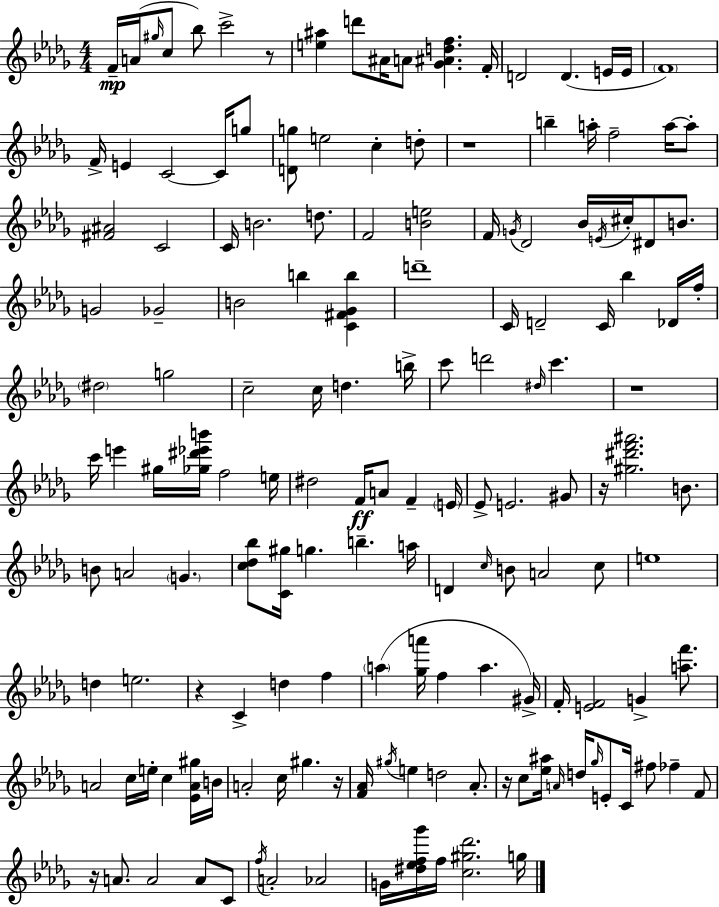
{
  \clef treble
  \numericTimeSignature
  \time 4/4
  \key bes \minor
  f'16--\mp a'16( \grace { gis''16 } c''8 bes''8) c'''2-> r8 | <e'' ais''>4 d'''8 ais'16 a'8 <ges' ais' d'' f''>4. f'16-. | d'2 d'4.( e'16 e'16 | \parenthesize f'1) | \break f'16-> e'4 c'2~ c'16 g''8 | <d' g''>8 e''2 c''4-. d''8-. | r1 | b''4-- a''16-. f''2-- a''16~ a''8-. | \break <fis' ais'>2 c'2 | c'16 b'2. d''8. | f'2 <b' e''>2 | f'16 \acciaccatura { g'16 } des'2 bes'16 \acciaccatura { e'16 } cis''16-. dis'8 b'8. | \break g'2 ges'2-- | b'2 b''4 <c' fis' ges' b''>4 | d'''1-- | c'16 d'2-- c'16 bes''4 des'16 f''16-. | \break \parenthesize dis''2 g''2 | c''2-- c''16 d''4. b''16-> | c'''8 d'''2 \grace { dis''16 } c'''4. | r1 | \break c'''16 e'''4 gis''16 <ges'' dis''' ees''' b'''>16 f''2 e''16 | dis''2 f'16\ff a'8 f'4-- \parenthesize e'16 | ees'8-> e'2. gis'8 | r16 <gis'' dis''' f''' ais'''>2. b'8. | \break b'8 a'2 \parenthesize g'4. | <c'' des'' bes''>8 <c' gis''>16 g''4. b''4.-- a''16 | d'4 \grace { c''16 } b'8 a'2 c''8 | e''1 | \break d''4 e''2. | r4 c'4-> d''4 f''4 | \parenthesize a''4( <ges'' a'''>16 f''4 a''4. gis'16->) | f'16-. <e' f'>2 g'4-> <a'' f'''>8. | \break a'2 c''16 e''16-. c''4 <ees' a' gis''>16 b'16 | a'2-. c''16 gis''4. r16 | <f' aes'>16 \acciaccatura { gis''16 } e''4 d''2 aes'8.-. | r16 c''8 <ees'' ais''>16 \grace { a'16 } d''16 \grace { ges''16 } e'8-. c'16 fis''8 fes''4-- f'8 | \break r16 a'8. a'2 a'8 c'8 | \acciaccatura { f''16 } a'2-. aes'2 | g'16 <dis'' ees'' f'' ges'''>16 f''16 <c'' gis'' des'''>2. g''16 | \bar "|."
}